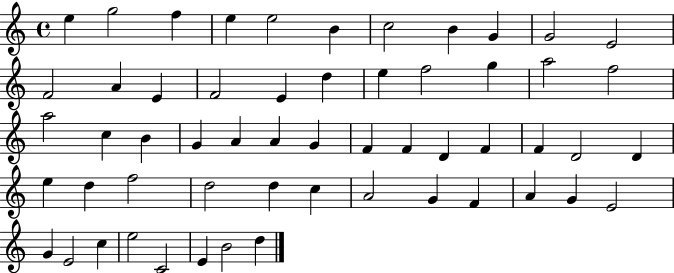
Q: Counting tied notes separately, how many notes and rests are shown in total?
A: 56